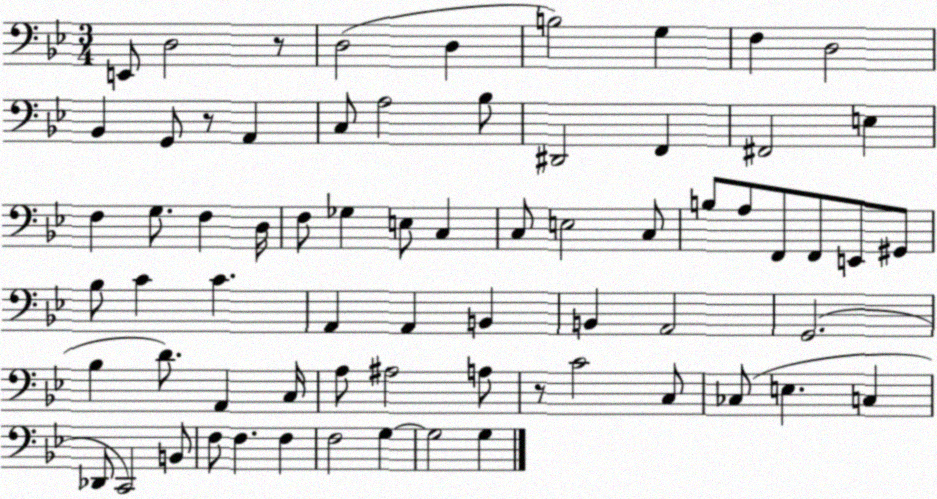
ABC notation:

X:1
T:
M:3/4
L:1/8
K:Bb clef=bass
=E,, D,4 z | (D,4 D,2 | =B,4) G,2 | F,2 D,4 |
B,,2 G,, z A,,2 | C, A,4 B, | ^D,,4 F,,2 | ^F,,4 =E,2 |
F,2 G,3/2 F,2 D,/2 | F, _G,2 =E, C,2 | C, =E,4 C, | =B, A, F,, F,, =E,, ^G,, |
B, C2 C3 | A,,2 A,,2 =B,,2 | =B,,2 A,,4 | (G,,6 |
B,2 D3/2) A,,2 C,/2 | A, ^A,4 =A, | z C4 C, | (_C, =E,3 =C,2 |
_D,, C,,4) =B,, | F, F,3 F,2 | F,4 G,2- | G,4 G,2 |]